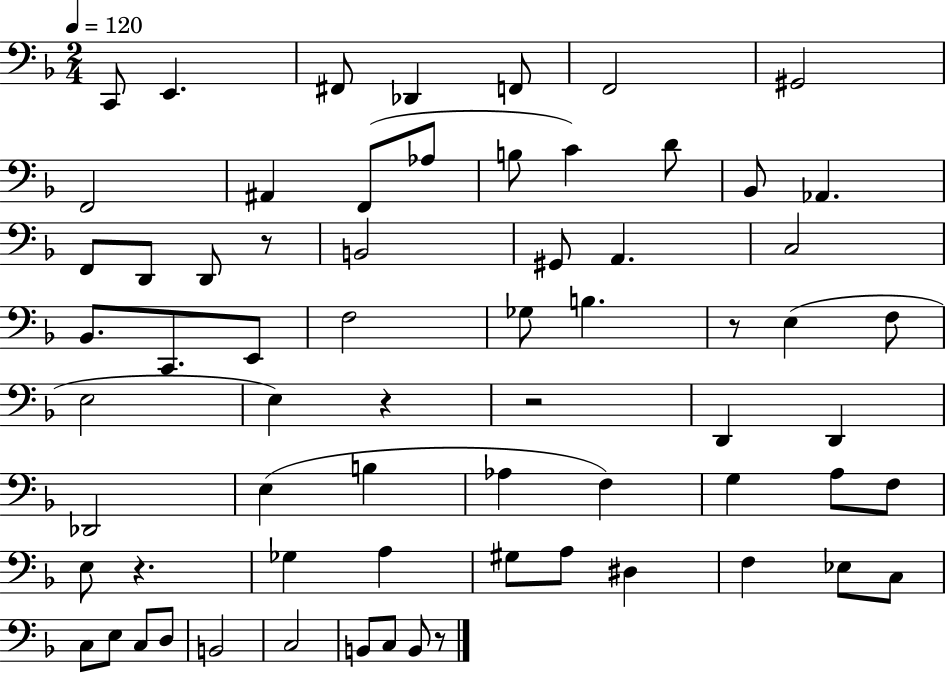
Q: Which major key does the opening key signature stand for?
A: F major